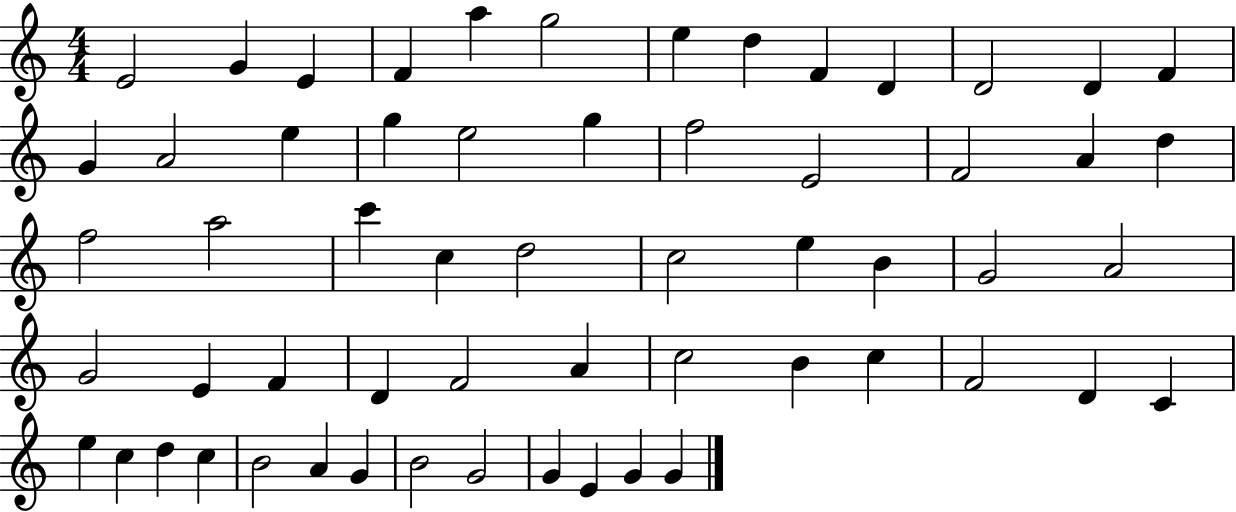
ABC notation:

X:1
T:
M:4/4
L:1/8
K:C
E4 G2 E2 | F2 a2 g4 | e2 d2 F2 D2 | D4 D2 F2 |
G2 A4 e2 | g2 e4 g2 | f4 E4 | F4 A2 d2 |
f4 a4 | c'2 c2 d4 | c4 e2 B2 | G4 A4 |
G4 E2 F2 | D2 F4 A2 | c4 B2 c2 | F4 D2 C2 |
e2 c2 d2 c2 | B4 A2 G2 | B4 G4 | G2 E2 G2 G2 |]